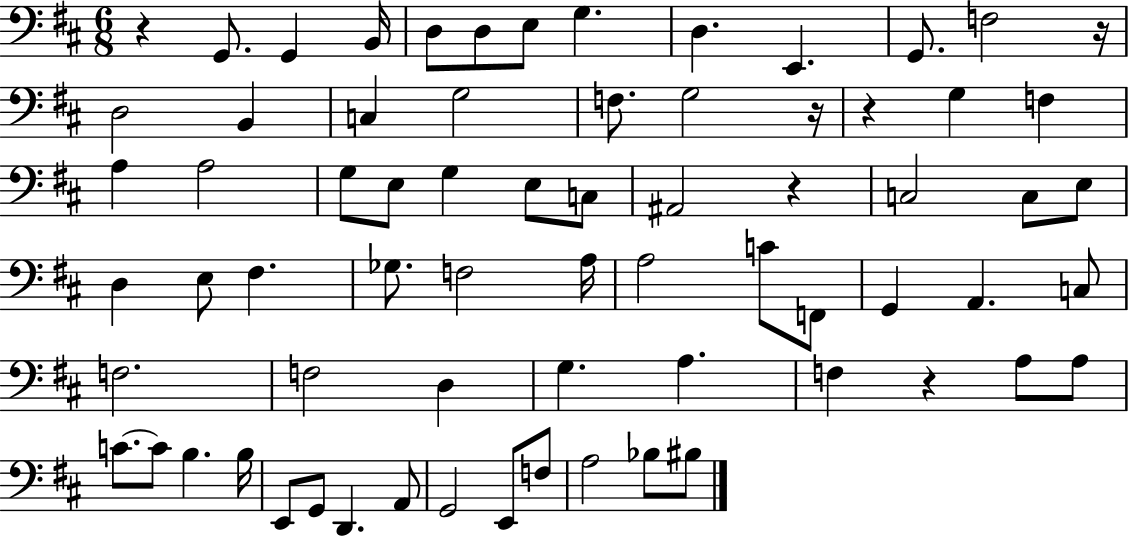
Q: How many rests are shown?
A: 6